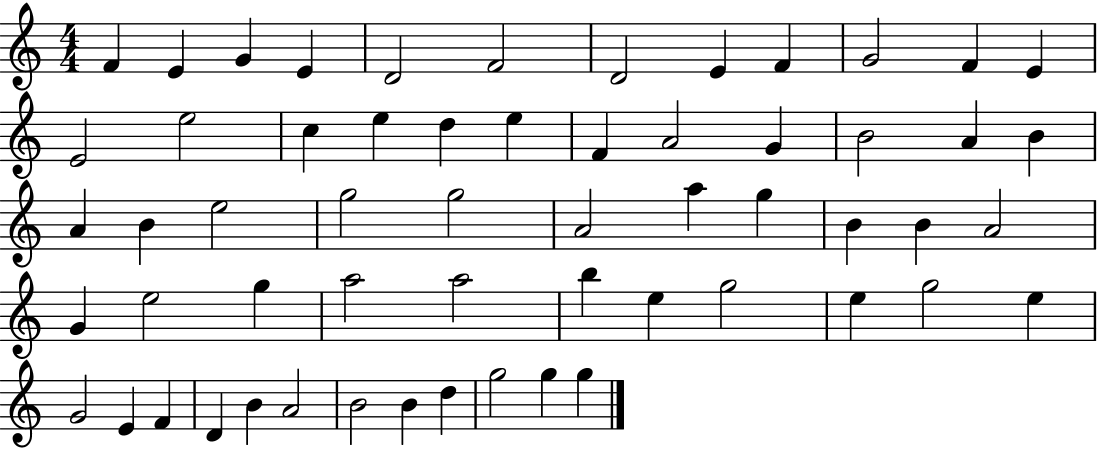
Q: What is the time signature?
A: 4/4